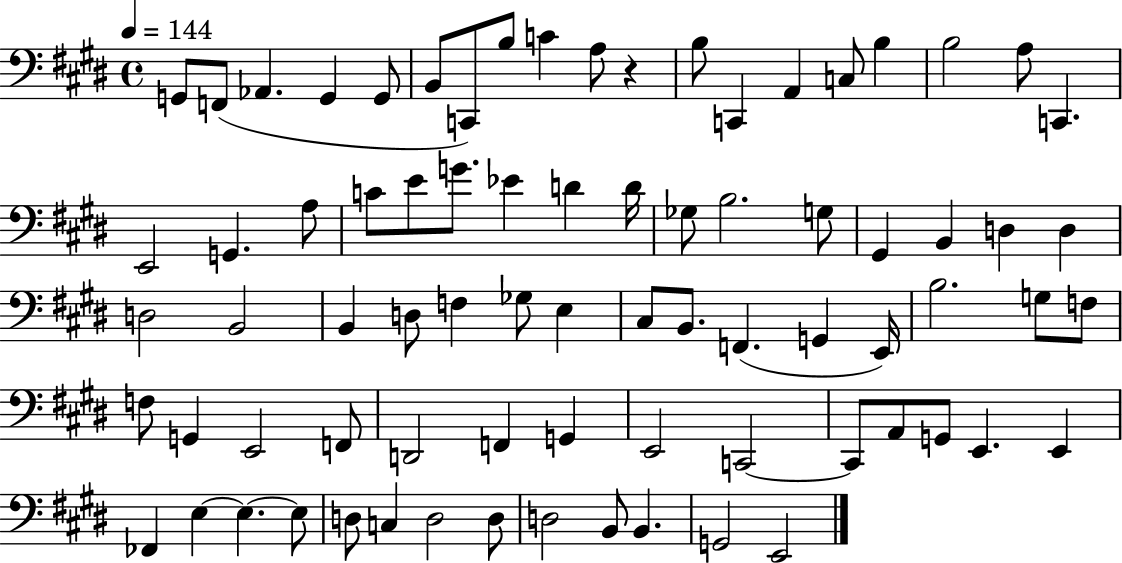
G2/e F2/e Ab2/q. G2/q G2/e B2/e C2/e B3/e C4/q A3/e R/q B3/e C2/q A2/q C3/e B3/q B3/h A3/e C2/q. E2/h G2/q. A3/e C4/e E4/e G4/e. Eb4/q D4/q D4/s Gb3/e B3/h. G3/e G#2/q B2/q D3/q D3/q D3/h B2/h B2/q D3/e F3/q Gb3/e E3/q C#3/e B2/e. F2/q. G2/q E2/s B3/h. G3/e F3/e F3/e G2/q E2/h F2/e D2/h F2/q G2/q E2/h C2/h C2/e A2/e G2/e E2/q. E2/q Fb2/q E3/q E3/q. E3/e D3/e C3/q D3/h D3/e D3/h B2/e B2/q. G2/h E2/h